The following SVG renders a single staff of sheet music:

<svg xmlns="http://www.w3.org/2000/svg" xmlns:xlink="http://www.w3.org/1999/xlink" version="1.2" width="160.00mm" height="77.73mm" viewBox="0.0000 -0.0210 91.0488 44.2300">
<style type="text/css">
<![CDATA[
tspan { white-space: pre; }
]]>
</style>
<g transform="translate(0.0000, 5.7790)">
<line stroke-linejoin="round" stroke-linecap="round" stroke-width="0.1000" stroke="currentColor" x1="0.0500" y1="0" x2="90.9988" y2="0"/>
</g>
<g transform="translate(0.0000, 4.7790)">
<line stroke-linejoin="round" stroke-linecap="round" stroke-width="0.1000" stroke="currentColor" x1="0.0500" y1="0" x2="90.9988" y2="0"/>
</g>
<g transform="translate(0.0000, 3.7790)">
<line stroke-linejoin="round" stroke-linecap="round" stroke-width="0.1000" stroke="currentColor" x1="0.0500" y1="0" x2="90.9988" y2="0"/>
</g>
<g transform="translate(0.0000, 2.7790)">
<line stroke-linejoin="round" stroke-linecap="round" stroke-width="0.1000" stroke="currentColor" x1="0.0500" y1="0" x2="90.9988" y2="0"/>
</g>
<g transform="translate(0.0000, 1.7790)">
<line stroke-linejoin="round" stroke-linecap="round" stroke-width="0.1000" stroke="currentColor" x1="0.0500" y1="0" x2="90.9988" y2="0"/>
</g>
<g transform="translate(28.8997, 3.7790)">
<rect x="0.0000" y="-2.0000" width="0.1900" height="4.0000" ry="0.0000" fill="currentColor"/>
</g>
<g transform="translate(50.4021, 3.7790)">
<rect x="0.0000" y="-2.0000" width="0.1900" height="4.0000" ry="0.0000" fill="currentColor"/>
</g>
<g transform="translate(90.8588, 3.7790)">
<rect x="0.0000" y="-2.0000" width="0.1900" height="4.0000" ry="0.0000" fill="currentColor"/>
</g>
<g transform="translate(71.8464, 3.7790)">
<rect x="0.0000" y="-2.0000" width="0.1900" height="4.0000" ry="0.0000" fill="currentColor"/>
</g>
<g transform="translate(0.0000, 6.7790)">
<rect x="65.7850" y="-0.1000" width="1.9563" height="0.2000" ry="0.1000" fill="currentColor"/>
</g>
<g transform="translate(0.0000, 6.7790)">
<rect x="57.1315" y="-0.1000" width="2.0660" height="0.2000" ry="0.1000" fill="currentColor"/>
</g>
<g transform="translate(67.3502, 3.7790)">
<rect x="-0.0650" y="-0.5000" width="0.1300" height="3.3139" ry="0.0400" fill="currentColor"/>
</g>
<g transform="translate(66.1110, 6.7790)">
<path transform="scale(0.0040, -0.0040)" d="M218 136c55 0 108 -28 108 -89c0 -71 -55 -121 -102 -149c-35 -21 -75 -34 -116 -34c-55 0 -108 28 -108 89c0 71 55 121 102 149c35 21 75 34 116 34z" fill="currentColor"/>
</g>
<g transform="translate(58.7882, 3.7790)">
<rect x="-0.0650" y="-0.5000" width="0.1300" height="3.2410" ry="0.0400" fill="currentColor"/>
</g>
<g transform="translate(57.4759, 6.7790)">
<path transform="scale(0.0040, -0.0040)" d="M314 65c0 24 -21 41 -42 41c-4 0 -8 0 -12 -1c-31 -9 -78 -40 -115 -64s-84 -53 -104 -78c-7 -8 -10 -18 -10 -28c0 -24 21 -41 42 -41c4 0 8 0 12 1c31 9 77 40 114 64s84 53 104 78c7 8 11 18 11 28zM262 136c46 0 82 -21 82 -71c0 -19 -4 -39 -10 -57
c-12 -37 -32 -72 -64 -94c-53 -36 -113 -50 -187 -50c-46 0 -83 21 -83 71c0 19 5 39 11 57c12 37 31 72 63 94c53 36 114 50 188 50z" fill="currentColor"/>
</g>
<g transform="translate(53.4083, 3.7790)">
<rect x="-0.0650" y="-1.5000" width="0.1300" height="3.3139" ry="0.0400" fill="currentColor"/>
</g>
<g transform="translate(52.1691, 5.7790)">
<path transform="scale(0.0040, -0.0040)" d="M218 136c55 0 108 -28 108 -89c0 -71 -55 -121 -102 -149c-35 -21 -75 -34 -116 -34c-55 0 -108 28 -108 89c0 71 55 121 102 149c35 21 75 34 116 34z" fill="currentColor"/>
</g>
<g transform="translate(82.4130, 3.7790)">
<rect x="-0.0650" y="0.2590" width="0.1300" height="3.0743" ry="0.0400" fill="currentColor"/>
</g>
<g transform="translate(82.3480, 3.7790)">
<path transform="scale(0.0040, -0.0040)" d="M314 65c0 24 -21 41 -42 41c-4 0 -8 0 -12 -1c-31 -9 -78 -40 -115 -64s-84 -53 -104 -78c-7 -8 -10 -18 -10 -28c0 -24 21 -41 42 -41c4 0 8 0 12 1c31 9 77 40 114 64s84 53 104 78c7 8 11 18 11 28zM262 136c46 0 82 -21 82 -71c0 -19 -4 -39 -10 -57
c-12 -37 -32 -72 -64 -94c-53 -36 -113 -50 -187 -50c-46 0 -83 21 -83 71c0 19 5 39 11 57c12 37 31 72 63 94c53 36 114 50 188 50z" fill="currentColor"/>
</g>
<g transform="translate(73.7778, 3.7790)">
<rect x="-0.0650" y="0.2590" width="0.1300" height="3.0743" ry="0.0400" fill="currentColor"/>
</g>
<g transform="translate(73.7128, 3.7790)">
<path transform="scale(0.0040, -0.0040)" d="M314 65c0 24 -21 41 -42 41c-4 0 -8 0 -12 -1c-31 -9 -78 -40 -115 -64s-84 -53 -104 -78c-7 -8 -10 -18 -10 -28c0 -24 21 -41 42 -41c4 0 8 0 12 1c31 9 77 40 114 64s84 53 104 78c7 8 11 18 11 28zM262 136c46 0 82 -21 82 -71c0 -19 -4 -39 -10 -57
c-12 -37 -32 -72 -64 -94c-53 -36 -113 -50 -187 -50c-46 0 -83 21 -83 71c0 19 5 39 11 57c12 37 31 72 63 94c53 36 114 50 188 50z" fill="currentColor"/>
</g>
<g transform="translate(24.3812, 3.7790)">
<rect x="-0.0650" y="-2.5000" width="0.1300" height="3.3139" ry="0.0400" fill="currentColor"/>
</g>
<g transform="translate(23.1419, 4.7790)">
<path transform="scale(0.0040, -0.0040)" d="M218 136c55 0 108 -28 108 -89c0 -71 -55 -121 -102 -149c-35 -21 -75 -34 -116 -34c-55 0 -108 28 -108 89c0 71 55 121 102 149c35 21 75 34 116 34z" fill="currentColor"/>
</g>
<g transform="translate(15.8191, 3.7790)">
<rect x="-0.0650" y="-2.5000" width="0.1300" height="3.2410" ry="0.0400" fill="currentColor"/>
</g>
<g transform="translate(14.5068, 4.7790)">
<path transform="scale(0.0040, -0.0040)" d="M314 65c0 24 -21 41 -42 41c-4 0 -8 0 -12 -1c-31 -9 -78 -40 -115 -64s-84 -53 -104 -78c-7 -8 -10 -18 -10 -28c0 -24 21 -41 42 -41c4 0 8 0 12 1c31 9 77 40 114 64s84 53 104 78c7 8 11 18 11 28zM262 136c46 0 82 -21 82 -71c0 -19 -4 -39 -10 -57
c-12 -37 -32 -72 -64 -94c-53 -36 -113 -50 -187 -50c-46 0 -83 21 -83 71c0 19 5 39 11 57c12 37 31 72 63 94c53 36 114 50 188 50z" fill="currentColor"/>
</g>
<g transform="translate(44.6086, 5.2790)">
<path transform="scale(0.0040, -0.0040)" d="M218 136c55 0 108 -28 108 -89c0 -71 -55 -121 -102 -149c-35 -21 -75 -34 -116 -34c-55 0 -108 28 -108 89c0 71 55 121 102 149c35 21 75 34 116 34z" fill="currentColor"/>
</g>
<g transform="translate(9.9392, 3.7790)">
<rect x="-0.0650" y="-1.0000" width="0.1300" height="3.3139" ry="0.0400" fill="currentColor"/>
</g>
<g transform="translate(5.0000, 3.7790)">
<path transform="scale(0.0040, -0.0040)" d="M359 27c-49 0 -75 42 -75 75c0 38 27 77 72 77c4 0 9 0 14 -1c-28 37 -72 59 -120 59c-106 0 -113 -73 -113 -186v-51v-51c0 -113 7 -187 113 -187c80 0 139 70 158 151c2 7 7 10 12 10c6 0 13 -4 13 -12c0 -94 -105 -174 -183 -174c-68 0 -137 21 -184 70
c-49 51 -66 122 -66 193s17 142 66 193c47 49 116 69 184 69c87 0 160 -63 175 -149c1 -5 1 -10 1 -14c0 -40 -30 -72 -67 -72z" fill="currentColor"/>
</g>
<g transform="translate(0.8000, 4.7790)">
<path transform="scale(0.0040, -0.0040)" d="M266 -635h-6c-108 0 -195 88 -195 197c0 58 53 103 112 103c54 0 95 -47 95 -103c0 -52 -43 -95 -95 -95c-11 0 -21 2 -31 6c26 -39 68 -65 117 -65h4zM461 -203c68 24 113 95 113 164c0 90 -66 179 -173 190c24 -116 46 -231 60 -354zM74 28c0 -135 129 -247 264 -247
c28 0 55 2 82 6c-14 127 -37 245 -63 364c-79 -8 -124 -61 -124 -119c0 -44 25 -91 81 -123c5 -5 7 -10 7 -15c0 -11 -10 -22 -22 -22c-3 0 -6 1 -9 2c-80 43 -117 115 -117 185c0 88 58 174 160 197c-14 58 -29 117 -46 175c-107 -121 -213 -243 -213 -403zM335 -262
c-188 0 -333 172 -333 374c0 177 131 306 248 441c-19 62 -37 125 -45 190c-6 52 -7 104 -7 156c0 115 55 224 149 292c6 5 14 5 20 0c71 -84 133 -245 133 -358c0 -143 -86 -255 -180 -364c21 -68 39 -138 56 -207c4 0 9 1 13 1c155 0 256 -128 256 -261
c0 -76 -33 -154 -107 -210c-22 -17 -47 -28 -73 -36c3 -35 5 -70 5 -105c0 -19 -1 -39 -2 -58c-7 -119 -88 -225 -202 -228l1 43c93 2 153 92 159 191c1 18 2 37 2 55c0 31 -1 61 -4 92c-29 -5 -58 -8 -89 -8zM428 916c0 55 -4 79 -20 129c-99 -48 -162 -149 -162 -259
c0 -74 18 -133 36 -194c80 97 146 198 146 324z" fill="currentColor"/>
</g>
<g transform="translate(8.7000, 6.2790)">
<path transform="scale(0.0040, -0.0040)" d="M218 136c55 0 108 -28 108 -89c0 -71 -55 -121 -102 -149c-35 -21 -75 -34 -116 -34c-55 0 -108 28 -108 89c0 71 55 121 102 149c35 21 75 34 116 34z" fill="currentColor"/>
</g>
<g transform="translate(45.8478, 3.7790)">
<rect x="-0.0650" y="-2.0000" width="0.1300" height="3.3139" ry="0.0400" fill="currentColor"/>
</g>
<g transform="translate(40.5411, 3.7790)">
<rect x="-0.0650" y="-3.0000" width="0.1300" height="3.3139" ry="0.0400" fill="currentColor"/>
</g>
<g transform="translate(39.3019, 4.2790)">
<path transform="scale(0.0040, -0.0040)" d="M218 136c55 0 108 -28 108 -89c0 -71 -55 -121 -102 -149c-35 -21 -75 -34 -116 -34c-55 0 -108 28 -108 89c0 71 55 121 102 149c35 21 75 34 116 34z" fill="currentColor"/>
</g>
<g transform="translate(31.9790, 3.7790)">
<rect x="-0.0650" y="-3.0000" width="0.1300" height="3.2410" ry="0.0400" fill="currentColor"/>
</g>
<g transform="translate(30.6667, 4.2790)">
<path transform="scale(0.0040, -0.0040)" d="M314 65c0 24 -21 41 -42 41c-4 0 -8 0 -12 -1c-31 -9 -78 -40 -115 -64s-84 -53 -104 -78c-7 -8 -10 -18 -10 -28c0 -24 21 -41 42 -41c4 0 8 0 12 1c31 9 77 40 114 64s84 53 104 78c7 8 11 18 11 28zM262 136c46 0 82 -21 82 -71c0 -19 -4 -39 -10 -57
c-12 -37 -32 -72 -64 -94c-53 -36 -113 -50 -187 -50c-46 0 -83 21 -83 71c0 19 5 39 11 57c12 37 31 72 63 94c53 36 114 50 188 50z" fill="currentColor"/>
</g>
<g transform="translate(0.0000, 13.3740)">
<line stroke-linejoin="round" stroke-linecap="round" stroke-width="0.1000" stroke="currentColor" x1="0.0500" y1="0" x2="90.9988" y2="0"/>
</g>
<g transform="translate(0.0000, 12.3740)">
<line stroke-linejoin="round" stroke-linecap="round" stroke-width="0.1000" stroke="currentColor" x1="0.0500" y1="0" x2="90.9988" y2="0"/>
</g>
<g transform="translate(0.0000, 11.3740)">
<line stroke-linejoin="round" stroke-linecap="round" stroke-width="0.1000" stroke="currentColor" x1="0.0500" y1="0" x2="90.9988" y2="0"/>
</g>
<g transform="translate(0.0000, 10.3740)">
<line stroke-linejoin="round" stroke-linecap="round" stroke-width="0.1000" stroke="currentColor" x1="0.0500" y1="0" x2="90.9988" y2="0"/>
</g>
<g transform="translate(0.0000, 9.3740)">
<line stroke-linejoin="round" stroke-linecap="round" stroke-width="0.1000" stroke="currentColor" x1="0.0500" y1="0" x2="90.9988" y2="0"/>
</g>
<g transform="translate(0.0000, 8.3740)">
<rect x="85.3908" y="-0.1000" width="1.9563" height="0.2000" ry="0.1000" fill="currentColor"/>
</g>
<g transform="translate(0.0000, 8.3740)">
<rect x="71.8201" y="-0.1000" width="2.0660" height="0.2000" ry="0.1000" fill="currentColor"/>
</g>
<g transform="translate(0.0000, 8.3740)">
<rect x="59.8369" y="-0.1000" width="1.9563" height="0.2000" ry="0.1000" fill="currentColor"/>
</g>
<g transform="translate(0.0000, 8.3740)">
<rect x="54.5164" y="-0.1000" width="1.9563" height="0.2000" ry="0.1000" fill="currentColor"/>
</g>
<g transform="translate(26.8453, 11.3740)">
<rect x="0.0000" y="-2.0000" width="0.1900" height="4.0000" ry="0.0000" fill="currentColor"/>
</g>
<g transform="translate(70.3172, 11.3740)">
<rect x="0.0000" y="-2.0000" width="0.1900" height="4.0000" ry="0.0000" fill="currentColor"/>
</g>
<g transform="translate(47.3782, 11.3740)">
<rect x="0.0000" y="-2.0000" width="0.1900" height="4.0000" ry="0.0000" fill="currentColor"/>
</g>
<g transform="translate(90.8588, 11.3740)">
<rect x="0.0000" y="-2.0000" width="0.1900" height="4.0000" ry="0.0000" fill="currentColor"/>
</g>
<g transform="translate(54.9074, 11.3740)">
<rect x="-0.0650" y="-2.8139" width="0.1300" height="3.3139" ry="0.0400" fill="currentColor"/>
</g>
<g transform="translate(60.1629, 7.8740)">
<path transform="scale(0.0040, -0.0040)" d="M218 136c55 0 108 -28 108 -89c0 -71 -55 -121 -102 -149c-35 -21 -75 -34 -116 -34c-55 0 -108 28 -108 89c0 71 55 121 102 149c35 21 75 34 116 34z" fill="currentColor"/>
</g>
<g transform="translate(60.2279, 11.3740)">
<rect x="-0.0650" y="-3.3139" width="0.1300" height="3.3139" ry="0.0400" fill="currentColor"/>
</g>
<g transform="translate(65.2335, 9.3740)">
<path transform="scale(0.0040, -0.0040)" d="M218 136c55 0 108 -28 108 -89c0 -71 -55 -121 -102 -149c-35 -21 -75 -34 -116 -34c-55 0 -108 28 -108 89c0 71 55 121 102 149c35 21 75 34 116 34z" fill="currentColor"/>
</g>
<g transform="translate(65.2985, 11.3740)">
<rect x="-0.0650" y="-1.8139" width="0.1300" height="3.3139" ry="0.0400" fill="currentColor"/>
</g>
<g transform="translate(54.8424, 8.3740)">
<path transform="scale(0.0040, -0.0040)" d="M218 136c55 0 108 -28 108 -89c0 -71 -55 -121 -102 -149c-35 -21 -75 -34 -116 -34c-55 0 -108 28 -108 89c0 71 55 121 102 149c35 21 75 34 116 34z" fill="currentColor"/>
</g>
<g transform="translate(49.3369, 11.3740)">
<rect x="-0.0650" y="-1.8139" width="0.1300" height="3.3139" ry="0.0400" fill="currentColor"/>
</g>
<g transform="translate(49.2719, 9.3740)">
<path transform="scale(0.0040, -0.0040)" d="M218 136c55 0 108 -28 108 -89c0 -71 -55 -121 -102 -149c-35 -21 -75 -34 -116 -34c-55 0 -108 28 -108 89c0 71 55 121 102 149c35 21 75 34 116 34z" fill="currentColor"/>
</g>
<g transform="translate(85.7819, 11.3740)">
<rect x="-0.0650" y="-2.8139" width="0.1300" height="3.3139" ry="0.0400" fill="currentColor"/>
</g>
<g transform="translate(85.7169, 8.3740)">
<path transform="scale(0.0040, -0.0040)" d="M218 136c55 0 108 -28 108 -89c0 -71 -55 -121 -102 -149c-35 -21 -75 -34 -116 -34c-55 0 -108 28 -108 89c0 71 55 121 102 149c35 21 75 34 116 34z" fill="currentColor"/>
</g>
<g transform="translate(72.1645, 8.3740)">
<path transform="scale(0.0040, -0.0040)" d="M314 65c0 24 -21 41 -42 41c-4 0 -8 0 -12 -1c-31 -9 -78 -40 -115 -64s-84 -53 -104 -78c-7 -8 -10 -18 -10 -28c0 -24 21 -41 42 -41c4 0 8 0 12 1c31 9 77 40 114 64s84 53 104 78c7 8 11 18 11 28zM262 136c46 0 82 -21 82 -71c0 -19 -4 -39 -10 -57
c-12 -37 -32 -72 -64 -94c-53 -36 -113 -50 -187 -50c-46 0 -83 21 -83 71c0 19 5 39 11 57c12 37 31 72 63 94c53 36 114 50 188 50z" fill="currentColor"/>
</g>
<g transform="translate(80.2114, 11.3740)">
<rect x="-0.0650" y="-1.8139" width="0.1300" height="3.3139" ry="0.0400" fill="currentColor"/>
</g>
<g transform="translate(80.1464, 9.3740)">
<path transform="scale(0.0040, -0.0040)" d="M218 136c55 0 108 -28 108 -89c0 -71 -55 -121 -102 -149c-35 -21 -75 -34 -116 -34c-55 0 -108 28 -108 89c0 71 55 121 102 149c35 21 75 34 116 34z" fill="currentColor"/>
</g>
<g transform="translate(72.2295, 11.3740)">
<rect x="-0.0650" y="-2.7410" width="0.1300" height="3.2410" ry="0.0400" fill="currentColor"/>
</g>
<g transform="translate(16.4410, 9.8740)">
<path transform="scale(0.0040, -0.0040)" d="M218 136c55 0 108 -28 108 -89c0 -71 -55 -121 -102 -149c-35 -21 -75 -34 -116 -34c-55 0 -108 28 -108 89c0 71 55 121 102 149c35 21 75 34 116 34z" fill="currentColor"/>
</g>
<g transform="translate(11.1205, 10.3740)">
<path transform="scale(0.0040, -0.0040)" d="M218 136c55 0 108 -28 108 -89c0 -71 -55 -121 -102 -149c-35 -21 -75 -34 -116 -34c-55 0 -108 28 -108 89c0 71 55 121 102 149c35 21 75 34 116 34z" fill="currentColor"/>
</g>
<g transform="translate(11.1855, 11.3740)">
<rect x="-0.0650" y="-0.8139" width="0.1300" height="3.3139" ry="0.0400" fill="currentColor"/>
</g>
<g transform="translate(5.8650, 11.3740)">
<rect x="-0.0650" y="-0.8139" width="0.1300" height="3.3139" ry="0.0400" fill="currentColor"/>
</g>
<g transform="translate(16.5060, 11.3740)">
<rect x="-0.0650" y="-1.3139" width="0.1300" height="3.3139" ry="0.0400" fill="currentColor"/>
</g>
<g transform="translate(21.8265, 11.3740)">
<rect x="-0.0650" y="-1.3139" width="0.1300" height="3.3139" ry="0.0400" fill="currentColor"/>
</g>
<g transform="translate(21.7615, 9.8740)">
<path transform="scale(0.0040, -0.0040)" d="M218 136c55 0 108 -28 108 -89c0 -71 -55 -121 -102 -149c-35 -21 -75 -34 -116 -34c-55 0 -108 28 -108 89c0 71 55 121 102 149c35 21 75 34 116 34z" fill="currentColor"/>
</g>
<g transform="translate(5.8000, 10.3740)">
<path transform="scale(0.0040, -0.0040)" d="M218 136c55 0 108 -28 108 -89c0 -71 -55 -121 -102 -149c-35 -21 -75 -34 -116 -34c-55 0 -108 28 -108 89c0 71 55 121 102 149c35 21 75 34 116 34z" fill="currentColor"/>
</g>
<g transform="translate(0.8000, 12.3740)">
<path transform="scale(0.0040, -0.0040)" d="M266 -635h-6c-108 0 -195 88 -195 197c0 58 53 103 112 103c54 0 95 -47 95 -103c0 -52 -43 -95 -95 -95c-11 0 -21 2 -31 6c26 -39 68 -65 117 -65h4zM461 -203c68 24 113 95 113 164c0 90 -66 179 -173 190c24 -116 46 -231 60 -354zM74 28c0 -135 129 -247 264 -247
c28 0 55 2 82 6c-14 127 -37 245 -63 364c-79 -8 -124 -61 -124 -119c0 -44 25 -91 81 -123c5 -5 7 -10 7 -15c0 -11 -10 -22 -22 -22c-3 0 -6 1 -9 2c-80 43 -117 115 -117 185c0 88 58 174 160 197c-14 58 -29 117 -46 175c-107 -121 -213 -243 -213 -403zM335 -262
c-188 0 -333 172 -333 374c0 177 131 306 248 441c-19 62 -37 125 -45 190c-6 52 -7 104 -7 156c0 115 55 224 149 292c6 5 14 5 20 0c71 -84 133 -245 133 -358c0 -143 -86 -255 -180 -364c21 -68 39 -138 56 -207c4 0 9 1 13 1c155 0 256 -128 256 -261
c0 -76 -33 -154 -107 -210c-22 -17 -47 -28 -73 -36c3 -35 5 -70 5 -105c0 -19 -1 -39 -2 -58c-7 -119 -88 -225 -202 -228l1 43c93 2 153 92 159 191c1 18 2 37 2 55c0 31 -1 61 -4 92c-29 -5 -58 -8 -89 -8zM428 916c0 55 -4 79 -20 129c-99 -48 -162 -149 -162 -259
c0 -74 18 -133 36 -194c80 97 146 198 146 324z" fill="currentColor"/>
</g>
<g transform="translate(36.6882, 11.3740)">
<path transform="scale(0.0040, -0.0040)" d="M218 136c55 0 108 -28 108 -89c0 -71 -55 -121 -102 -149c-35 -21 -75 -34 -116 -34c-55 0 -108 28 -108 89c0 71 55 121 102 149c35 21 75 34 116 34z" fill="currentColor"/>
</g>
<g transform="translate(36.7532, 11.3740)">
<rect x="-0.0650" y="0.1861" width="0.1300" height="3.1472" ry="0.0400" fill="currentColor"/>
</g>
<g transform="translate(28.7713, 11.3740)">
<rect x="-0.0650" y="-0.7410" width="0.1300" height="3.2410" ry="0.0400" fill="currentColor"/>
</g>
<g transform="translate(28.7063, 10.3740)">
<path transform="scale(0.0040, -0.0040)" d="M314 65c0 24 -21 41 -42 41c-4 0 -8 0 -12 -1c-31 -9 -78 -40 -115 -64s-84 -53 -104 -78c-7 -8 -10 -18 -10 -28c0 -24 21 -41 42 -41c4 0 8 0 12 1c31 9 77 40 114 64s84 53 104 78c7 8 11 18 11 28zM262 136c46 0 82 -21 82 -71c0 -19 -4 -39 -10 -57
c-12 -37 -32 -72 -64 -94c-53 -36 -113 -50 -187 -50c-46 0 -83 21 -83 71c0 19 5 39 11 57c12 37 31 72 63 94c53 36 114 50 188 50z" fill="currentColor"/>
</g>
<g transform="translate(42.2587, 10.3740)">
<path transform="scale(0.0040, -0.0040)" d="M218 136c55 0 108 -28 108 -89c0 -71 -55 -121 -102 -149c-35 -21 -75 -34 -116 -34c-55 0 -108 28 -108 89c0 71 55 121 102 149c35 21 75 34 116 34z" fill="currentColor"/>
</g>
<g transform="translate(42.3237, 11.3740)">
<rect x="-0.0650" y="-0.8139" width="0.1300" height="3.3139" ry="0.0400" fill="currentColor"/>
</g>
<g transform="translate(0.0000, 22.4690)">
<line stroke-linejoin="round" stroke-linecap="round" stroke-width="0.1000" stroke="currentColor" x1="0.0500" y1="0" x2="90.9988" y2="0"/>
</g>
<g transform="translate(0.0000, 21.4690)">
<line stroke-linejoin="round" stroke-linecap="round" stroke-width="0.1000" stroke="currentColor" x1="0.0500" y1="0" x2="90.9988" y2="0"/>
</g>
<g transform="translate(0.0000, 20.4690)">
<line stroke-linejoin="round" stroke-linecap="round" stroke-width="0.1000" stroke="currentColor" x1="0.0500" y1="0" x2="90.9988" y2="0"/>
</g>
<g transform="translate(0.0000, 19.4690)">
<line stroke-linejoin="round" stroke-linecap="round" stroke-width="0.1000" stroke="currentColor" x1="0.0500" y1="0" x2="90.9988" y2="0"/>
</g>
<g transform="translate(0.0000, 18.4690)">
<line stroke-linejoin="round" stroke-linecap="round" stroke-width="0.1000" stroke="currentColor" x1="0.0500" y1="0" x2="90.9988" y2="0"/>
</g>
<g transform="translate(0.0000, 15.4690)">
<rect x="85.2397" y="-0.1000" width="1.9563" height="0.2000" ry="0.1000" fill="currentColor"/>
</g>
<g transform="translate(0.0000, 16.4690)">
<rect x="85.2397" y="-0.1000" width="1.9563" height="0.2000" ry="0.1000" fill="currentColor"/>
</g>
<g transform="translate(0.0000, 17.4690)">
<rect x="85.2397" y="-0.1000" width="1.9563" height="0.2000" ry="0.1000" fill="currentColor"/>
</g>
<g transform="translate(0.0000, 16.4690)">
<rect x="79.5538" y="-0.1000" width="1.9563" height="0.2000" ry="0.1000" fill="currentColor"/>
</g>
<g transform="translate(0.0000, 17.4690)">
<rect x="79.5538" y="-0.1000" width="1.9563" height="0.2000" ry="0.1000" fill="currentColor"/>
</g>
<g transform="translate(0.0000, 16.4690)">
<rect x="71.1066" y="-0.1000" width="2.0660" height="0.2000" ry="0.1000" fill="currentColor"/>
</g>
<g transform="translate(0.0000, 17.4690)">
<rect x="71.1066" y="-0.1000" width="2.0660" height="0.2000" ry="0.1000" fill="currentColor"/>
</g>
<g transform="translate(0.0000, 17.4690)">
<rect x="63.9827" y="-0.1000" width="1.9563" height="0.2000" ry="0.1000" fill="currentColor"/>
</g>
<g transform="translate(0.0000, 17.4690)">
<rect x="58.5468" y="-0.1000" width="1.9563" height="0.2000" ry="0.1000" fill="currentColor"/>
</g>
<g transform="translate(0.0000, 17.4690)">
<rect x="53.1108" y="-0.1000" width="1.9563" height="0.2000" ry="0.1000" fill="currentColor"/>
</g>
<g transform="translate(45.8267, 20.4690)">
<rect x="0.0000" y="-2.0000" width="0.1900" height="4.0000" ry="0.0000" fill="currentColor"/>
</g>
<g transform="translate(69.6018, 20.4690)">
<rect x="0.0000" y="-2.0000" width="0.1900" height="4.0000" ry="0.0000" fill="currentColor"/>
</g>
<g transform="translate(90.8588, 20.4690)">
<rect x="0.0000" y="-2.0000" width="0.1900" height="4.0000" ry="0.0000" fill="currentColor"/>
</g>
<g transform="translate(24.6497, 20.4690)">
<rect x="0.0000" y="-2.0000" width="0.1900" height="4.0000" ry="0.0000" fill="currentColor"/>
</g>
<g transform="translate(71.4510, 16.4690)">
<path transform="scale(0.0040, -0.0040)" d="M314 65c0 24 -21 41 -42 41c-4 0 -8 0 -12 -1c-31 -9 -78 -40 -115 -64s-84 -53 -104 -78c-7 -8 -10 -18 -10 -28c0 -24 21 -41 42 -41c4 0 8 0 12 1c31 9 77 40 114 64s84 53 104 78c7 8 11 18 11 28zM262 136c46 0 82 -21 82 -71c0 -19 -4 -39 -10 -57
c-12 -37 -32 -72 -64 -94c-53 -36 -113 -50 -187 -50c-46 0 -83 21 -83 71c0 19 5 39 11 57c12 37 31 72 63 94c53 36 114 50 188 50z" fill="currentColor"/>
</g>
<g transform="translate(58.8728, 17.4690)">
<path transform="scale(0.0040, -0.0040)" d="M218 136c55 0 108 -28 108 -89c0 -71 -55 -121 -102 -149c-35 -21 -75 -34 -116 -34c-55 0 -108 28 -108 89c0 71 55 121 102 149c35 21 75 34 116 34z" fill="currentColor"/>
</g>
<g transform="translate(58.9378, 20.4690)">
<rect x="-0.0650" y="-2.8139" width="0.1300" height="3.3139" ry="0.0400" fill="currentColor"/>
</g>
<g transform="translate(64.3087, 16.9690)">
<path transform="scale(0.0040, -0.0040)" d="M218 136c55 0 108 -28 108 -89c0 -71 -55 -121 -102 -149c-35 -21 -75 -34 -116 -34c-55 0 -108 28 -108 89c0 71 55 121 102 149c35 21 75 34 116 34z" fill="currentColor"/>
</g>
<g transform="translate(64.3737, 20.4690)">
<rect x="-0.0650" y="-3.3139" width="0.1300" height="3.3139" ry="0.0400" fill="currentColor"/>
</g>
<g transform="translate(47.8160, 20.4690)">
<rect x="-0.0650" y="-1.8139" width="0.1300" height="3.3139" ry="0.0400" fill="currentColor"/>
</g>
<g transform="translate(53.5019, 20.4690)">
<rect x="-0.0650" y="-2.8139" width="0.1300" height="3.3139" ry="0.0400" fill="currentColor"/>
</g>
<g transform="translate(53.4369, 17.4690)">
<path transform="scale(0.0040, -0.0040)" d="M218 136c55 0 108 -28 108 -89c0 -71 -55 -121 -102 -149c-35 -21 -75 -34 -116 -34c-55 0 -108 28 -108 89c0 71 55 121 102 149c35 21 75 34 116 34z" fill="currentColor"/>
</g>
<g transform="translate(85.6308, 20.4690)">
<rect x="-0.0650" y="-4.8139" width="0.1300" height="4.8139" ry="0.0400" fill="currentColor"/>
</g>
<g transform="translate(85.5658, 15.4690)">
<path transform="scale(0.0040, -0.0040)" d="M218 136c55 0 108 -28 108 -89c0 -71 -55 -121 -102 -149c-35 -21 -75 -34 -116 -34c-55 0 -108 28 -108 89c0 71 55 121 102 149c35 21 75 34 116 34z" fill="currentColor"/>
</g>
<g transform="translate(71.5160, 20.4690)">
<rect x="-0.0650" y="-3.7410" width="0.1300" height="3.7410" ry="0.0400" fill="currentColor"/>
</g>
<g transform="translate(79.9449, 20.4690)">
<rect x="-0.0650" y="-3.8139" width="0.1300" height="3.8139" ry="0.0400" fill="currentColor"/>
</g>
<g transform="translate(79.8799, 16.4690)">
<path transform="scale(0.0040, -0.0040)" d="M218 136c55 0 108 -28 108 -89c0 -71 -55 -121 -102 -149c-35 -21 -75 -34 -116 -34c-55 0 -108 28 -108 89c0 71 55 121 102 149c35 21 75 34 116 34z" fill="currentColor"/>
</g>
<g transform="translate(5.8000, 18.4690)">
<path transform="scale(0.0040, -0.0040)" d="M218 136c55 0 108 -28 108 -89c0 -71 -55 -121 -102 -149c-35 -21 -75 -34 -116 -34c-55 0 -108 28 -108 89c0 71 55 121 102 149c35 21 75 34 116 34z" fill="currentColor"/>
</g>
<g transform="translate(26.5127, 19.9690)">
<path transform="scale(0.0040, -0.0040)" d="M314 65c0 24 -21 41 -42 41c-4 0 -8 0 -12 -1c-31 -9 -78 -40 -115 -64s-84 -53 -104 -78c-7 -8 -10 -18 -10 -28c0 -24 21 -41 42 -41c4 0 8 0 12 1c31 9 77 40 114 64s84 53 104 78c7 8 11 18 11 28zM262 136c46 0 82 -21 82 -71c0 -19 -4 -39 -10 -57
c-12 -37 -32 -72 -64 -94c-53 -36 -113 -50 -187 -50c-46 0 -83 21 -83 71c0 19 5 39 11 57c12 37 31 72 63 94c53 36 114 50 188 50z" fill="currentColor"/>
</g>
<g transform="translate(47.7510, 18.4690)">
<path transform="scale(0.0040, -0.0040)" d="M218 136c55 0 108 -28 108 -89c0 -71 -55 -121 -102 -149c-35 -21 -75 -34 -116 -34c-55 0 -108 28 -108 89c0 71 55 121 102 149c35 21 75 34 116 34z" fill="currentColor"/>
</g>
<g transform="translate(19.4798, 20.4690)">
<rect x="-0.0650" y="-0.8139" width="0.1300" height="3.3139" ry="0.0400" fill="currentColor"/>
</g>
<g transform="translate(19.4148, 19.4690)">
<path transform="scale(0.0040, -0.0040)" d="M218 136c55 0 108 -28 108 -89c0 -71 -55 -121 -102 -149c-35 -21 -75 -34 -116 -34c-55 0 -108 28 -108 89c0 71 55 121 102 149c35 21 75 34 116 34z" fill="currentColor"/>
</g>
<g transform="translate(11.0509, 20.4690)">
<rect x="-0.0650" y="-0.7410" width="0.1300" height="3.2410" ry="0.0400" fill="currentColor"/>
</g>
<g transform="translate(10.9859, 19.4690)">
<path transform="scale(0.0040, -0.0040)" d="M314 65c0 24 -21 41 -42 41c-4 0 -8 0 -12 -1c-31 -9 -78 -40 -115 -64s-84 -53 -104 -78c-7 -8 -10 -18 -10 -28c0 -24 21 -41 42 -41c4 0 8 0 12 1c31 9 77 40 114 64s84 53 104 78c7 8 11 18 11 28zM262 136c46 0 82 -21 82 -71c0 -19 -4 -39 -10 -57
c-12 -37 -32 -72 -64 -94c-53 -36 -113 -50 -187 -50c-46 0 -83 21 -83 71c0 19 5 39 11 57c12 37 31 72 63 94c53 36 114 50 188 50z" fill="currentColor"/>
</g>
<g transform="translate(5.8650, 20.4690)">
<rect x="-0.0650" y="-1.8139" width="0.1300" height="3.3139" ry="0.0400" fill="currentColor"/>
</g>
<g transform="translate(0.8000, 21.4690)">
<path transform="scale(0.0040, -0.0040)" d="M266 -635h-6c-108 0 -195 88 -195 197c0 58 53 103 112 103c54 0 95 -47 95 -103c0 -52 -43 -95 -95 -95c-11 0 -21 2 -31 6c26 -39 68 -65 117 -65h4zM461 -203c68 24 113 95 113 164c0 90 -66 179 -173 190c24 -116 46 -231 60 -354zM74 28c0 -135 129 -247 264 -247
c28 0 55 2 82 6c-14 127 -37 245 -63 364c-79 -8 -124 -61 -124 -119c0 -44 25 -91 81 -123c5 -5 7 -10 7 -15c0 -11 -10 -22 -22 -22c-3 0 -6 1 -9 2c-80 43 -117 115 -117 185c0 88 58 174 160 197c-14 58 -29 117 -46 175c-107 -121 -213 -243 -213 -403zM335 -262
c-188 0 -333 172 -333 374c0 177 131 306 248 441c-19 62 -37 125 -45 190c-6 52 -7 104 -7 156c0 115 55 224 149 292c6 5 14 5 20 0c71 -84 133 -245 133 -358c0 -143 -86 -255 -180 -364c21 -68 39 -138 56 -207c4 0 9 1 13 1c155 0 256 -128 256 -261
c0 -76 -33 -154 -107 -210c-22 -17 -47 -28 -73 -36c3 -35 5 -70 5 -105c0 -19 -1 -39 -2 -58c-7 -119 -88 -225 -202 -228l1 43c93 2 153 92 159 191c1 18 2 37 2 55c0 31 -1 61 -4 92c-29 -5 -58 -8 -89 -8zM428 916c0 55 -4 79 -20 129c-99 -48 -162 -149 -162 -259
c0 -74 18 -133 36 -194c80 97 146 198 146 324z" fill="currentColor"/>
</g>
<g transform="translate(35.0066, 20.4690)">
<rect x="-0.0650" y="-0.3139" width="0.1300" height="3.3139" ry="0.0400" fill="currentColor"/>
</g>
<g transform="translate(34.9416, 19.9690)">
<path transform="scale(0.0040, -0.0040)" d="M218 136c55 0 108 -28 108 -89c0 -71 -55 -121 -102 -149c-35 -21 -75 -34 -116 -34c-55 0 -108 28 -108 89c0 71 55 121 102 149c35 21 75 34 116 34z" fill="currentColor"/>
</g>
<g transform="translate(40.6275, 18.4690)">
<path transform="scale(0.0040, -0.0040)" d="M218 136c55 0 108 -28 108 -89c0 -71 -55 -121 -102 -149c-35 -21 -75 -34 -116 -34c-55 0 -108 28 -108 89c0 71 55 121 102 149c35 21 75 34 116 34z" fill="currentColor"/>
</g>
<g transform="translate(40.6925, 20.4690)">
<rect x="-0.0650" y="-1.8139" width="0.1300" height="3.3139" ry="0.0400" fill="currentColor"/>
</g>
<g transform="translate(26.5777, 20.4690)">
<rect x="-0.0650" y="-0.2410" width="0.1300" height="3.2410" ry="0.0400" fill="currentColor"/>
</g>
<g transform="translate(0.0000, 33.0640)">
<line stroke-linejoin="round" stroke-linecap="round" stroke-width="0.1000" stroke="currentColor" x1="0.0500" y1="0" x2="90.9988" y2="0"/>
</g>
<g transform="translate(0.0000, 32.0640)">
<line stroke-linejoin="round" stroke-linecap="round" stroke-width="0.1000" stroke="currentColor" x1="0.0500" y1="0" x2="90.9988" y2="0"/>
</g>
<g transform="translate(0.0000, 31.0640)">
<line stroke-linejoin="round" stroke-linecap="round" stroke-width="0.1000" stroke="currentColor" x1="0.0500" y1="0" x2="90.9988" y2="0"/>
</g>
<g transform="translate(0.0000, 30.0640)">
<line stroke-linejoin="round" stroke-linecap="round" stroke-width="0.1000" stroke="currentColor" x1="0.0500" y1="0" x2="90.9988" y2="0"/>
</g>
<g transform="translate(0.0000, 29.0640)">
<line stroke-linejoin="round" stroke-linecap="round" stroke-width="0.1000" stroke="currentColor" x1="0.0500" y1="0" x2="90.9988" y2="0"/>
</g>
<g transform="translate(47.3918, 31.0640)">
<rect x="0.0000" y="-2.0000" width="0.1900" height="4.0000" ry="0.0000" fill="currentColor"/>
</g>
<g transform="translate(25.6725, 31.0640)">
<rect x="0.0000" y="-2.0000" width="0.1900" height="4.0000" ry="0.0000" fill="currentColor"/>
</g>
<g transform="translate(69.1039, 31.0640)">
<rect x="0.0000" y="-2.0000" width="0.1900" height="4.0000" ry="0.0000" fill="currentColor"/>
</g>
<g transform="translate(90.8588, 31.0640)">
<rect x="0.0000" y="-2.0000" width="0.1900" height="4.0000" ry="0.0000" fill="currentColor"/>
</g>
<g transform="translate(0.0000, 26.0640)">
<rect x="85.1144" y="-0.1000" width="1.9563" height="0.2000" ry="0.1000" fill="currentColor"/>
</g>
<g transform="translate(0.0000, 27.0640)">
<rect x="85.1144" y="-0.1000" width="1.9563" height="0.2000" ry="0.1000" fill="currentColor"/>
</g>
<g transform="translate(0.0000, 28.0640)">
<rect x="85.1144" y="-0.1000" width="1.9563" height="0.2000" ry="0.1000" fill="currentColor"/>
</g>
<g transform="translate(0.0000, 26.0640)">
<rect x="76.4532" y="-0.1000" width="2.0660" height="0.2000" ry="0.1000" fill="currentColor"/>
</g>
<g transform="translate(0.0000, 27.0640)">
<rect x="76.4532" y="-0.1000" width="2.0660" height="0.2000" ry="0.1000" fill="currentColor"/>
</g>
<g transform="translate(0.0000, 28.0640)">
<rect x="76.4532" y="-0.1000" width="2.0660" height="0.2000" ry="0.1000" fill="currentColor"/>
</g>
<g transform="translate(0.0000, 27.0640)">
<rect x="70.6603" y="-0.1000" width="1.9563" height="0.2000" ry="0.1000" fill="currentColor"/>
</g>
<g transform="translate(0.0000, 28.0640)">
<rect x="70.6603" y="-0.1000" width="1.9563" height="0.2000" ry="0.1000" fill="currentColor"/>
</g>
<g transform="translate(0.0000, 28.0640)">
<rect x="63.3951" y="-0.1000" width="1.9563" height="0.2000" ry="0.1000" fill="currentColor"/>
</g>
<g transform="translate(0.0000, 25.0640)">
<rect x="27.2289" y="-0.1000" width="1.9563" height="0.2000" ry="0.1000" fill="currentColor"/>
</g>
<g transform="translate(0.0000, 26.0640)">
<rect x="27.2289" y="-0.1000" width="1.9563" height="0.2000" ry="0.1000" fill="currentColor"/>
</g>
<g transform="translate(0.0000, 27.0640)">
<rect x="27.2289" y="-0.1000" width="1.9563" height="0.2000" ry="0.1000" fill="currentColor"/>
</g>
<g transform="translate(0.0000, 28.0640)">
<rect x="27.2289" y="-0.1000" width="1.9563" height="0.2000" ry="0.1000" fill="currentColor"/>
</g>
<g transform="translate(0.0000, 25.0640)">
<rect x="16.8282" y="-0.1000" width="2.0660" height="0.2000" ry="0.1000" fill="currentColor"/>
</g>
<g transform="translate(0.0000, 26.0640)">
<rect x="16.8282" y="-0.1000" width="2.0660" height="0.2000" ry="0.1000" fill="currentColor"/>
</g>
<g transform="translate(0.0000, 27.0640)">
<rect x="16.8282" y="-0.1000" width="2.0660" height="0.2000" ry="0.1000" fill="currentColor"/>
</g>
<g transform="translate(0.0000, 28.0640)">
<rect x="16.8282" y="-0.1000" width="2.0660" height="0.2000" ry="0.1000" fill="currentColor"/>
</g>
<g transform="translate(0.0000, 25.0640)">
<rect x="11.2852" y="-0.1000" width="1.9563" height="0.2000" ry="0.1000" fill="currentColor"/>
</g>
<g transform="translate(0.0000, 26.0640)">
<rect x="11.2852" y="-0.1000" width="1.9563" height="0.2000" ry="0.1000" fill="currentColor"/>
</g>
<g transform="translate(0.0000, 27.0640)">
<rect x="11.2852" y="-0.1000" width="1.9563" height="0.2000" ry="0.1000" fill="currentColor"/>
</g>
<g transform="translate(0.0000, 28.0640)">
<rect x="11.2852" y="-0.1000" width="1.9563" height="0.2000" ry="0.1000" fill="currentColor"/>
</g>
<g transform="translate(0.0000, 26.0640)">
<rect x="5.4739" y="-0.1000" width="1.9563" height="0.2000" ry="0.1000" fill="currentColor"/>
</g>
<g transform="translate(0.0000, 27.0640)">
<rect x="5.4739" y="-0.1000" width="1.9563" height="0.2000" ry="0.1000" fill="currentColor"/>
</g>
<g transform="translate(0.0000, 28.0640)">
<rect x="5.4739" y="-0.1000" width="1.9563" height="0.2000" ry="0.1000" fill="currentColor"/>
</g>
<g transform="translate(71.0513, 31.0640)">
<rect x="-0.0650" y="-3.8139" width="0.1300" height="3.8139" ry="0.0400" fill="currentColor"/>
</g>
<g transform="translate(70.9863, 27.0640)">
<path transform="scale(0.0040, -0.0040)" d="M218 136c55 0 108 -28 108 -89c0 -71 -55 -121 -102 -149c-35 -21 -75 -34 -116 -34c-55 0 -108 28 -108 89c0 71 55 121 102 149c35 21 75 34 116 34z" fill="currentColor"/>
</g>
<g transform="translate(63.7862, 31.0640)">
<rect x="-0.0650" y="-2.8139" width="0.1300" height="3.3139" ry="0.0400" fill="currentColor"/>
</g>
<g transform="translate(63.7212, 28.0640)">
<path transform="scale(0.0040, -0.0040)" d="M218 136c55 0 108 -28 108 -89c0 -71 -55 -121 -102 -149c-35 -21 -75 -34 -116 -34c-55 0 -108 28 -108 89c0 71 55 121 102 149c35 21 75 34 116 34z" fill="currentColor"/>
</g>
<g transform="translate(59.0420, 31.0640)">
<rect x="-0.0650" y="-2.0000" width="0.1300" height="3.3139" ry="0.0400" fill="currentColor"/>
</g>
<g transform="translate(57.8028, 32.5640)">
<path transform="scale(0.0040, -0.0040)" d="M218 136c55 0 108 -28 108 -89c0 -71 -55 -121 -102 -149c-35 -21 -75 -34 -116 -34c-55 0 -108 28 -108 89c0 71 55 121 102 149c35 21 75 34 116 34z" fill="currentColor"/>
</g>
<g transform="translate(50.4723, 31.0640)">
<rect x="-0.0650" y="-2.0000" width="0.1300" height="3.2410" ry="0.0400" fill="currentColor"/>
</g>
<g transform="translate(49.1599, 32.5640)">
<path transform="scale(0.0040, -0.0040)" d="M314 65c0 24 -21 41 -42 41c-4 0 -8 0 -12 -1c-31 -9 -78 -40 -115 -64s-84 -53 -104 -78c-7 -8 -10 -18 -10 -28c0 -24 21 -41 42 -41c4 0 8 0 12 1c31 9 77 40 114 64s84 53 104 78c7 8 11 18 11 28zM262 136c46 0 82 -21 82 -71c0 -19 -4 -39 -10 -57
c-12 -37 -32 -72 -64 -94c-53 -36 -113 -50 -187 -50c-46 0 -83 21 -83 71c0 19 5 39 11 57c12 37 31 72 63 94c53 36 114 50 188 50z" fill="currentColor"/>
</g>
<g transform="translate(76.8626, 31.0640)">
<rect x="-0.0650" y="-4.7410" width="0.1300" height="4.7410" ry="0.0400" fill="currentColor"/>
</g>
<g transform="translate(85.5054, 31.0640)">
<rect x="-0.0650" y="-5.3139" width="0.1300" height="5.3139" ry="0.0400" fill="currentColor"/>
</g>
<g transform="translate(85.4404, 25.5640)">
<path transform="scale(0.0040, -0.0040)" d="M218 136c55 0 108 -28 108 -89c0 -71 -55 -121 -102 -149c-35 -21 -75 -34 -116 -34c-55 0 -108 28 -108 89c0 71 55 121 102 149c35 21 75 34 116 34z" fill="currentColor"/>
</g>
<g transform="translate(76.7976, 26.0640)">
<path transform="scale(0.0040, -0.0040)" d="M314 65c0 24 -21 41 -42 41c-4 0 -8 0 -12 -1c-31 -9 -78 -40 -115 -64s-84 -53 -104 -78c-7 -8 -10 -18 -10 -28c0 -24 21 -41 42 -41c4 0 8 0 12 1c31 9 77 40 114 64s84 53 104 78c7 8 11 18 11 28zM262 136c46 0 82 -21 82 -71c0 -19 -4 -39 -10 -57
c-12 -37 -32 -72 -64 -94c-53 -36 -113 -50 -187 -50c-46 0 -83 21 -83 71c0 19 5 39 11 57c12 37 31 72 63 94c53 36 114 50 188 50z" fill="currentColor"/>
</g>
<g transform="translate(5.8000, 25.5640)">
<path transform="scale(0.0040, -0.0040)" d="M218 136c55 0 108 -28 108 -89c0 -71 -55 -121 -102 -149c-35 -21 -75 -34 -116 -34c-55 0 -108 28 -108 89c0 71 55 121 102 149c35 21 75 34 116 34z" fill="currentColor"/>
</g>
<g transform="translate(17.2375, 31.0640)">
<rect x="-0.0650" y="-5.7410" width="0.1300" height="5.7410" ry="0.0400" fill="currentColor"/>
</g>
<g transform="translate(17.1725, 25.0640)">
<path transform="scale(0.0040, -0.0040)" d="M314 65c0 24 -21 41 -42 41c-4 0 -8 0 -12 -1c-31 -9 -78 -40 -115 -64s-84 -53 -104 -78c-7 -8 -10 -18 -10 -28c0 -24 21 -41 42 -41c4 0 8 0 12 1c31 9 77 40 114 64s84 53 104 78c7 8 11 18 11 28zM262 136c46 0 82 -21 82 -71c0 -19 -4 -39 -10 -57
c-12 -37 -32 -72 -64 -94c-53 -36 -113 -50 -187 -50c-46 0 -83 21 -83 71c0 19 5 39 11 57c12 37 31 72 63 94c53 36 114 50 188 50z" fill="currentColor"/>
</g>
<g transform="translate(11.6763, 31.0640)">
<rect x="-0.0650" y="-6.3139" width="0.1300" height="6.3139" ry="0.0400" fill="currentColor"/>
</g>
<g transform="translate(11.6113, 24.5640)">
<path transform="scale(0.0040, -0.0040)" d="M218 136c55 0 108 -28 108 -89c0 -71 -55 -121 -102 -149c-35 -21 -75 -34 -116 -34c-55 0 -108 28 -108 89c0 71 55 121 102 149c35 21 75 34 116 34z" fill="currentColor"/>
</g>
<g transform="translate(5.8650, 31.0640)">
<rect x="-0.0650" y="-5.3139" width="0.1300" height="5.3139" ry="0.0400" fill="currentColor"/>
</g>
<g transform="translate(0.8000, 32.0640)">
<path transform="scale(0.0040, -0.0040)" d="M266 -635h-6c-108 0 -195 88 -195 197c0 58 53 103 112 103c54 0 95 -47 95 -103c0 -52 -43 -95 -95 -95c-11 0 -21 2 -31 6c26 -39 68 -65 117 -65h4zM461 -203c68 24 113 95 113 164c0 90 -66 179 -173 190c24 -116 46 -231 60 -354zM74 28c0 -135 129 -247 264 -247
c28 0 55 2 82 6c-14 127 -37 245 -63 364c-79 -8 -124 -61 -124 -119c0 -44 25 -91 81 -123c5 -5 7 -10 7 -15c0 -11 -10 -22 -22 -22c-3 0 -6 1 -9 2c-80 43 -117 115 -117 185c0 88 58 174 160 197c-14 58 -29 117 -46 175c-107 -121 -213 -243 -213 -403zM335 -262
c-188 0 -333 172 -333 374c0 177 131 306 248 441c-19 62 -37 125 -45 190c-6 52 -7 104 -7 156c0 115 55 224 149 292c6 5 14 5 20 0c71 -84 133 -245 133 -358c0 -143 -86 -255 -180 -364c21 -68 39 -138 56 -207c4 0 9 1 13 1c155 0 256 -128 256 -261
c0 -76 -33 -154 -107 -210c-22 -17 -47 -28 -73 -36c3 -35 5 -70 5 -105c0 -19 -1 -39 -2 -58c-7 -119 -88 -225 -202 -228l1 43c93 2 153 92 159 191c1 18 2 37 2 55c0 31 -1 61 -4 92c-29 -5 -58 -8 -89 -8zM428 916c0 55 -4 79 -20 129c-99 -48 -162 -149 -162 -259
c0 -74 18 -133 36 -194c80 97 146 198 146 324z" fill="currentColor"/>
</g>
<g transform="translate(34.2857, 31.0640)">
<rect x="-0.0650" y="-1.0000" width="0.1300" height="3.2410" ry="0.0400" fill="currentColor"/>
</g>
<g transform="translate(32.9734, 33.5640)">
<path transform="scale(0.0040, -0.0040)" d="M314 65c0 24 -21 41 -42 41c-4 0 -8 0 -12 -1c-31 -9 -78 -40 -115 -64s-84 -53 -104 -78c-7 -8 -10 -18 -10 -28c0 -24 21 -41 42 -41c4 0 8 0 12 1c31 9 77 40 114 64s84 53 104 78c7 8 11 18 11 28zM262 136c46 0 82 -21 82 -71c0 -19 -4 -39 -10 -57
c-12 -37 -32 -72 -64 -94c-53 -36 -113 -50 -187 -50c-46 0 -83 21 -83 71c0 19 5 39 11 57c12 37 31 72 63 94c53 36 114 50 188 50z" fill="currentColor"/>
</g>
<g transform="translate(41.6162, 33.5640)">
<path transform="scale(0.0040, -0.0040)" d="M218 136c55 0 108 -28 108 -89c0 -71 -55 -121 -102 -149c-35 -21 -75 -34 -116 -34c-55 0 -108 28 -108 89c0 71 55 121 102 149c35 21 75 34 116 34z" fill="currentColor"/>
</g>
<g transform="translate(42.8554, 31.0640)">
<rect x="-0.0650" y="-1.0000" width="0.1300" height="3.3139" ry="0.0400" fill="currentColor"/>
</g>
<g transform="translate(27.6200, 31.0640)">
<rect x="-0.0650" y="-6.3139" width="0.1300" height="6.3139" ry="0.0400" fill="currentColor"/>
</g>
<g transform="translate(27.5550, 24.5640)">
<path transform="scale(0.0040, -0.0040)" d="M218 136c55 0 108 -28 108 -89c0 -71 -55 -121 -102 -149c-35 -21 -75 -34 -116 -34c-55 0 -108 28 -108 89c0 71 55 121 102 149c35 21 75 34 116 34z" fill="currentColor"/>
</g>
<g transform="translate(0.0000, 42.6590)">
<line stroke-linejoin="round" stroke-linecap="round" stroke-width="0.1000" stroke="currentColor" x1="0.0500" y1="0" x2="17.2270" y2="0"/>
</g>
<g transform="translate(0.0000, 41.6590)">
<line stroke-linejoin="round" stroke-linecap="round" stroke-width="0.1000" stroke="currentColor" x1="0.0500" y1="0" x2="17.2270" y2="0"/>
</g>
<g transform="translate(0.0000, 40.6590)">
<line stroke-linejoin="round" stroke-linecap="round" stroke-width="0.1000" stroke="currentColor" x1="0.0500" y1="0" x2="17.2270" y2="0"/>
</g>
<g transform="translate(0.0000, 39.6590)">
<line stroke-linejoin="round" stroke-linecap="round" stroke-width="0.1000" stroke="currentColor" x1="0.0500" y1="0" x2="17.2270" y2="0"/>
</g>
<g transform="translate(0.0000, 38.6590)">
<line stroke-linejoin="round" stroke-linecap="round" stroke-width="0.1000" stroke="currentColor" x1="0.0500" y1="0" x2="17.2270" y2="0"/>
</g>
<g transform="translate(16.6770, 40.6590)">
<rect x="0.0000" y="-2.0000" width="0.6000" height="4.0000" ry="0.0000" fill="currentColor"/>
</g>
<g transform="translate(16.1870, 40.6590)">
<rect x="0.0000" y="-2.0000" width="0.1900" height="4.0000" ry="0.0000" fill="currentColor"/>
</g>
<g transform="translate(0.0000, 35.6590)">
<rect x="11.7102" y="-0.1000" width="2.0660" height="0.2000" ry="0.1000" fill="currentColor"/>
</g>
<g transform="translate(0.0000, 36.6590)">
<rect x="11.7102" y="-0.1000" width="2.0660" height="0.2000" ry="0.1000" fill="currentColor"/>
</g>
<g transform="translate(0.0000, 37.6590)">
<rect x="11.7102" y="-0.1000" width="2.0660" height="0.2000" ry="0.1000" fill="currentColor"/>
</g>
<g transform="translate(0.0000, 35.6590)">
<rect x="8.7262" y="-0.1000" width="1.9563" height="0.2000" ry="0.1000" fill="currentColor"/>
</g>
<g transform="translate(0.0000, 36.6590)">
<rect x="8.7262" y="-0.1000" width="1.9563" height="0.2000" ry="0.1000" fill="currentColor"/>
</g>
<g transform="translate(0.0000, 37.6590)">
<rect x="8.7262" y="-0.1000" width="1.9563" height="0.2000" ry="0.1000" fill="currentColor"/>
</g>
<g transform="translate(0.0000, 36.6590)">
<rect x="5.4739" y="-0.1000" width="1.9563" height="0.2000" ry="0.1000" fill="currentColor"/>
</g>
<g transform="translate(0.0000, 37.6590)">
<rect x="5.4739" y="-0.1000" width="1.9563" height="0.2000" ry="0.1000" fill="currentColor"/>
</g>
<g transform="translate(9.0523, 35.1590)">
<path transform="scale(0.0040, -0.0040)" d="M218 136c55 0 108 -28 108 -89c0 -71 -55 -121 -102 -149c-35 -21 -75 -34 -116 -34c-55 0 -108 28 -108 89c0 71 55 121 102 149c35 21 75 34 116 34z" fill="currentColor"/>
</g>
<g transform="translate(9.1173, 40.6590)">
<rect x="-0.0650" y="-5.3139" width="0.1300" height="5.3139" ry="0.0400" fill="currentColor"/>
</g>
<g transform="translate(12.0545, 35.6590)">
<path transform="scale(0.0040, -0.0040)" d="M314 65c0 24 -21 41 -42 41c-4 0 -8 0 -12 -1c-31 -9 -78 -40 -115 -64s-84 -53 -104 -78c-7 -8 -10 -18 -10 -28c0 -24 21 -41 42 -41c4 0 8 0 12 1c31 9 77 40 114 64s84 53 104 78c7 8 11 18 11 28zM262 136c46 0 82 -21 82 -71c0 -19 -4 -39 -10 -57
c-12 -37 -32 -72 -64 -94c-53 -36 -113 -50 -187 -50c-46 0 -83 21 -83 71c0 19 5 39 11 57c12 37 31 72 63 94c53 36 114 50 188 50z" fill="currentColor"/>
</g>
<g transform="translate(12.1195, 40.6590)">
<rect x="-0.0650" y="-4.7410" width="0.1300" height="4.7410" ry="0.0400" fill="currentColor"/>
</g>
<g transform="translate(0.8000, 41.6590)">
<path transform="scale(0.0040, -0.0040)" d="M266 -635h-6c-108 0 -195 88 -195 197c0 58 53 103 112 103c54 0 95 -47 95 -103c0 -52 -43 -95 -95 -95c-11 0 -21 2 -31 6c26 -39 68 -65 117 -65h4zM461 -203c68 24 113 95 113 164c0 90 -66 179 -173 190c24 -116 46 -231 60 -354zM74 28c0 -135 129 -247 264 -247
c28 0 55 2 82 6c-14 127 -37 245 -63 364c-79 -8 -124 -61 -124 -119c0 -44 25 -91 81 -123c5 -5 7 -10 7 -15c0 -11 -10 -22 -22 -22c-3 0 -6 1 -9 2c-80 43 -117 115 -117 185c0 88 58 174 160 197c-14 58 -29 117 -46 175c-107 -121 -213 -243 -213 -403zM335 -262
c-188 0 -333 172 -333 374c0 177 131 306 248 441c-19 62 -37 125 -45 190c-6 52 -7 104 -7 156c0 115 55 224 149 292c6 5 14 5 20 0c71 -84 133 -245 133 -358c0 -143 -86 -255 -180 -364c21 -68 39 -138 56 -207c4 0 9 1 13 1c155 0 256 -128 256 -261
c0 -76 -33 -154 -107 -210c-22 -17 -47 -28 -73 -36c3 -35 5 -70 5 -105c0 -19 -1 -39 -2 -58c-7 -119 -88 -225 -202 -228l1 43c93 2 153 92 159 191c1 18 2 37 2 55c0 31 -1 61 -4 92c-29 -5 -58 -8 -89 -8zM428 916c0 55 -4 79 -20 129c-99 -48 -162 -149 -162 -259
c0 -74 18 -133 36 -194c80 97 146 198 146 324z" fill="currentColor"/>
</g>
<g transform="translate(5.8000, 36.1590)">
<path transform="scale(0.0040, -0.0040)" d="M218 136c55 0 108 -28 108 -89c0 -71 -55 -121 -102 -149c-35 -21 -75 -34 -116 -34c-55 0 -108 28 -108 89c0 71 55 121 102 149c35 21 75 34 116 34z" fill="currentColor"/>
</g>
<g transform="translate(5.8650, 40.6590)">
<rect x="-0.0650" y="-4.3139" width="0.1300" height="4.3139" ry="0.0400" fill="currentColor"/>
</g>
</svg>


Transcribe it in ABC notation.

X:1
T:
M:C
L:1/8
K:C
D2 G4 G2 | A4 A2 F2 | E2 C4 C2 | B4 B4 |
d2 d2 e2 e2 | d4 B2 d2 | f2 a2 b2 f2 | a4 f2 a2 |
f2 d4 d2 | c4 c2 f2 | f2 a2 a2 b2 | c'4 c'2 e'2 |
f'2 a'2 g'4 | a'2 D4 D2 | F4 F2 a2 | c'2 e'4 f'2 |
d'2 f'2 e'4 |]